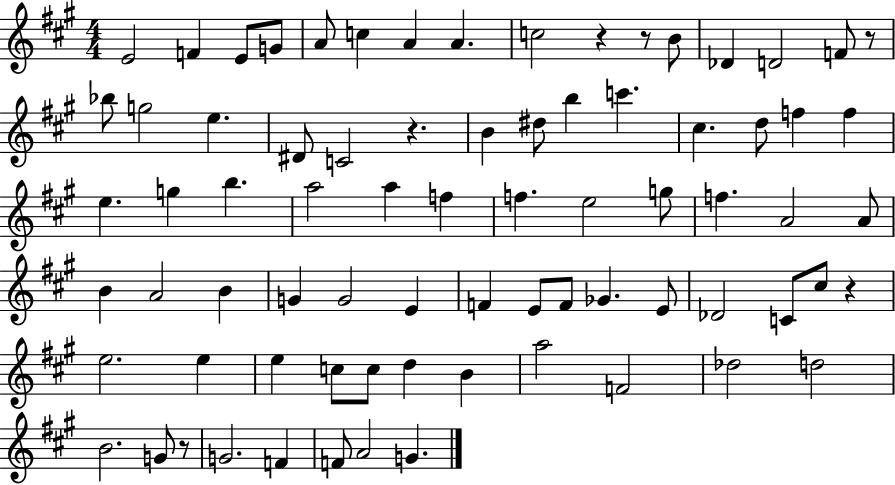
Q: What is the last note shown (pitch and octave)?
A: G4